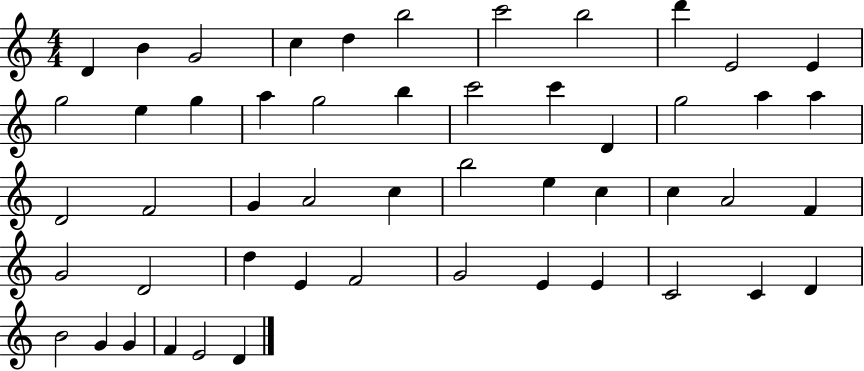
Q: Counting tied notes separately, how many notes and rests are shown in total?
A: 51